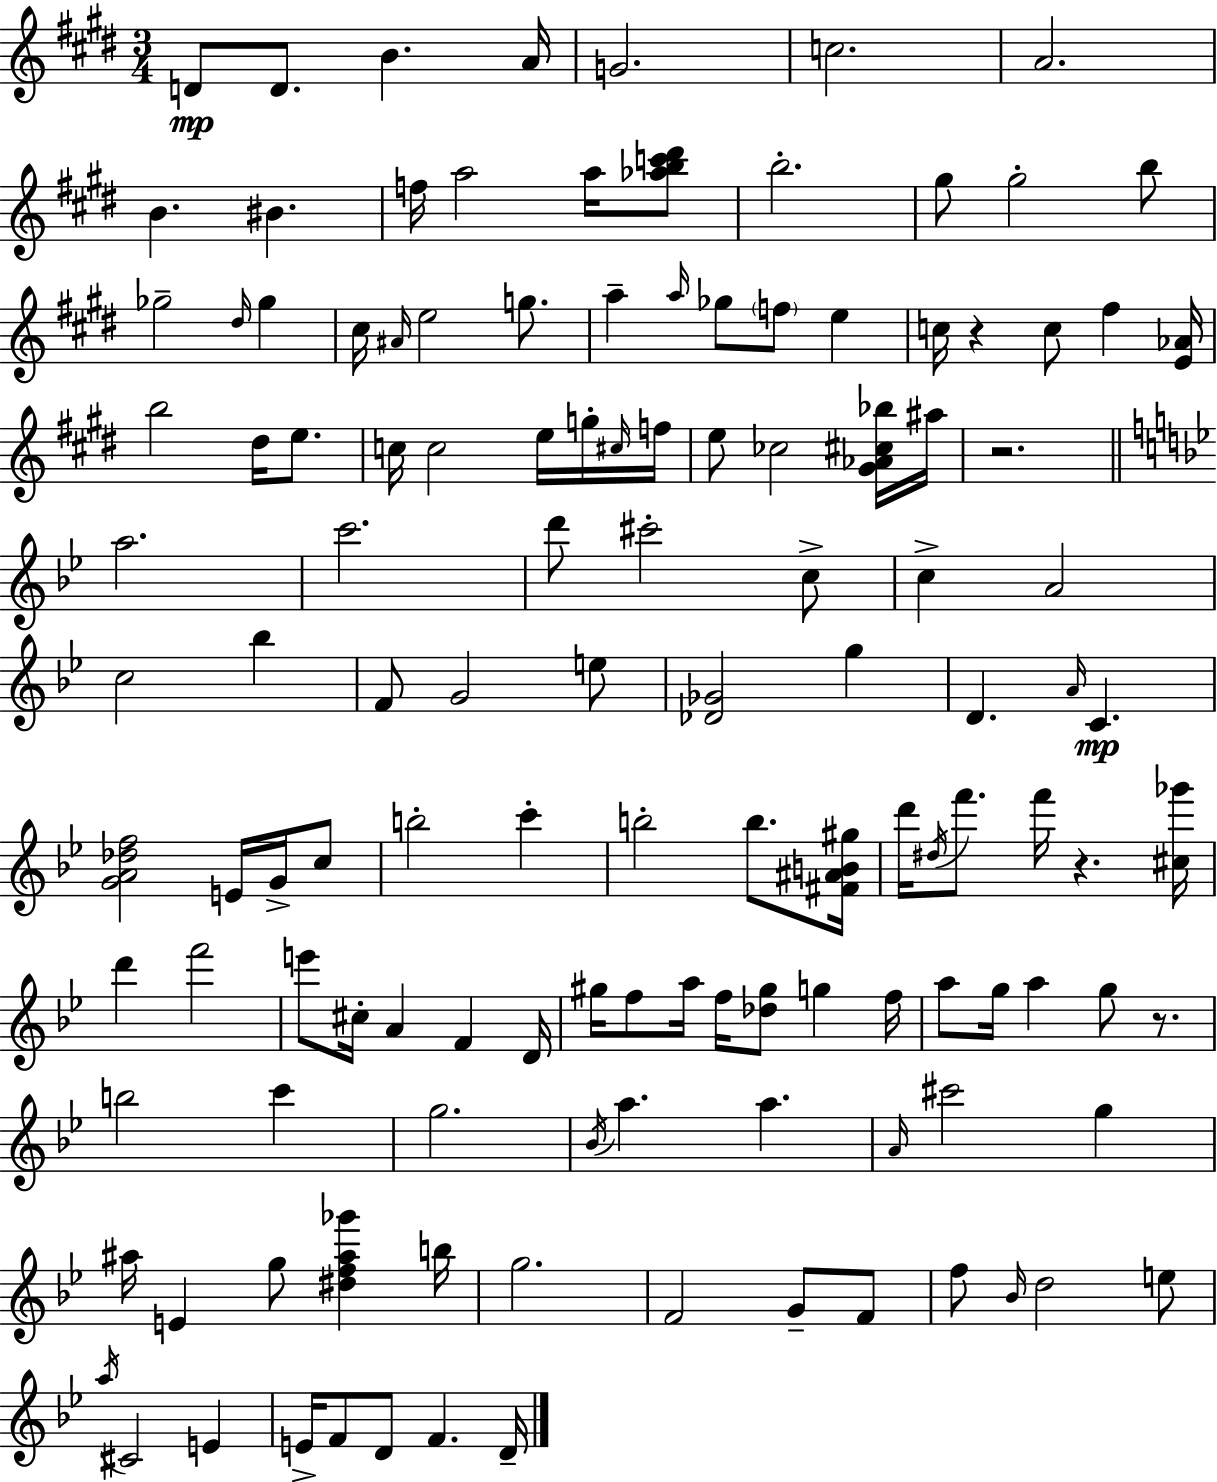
D4/e D4/e. B4/q. A4/s G4/h. C5/h. A4/h. B4/q. B#4/q. F5/s A5/h A5/s [Ab5,B5,C6,D#6]/e B5/h. G#5/e G#5/h B5/e Gb5/h {D#5/s} Gb5/q C#5/s {A#4/s} E5/h G5/e. A5/q {A5/s} Gb5/e F5/e E5/q C5/s R/q C5/e F#5/q [E4,Ab4]/s B5/h D#5/s E5/e. C5/s C5/h E5/s G5/s {C#5/s} F5/s E5/e Cb5/h [G#4,Ab4,C#5,Bb5]/s A#5/s R/h. A5/h. C6/h. D6/e C#6/h C5/e C5/q A4/h C5/h Bb5/q F4/e G4/h E5/e [Db4,Gb4]/h G5/q D4/q. {A4/s} C4/q. [G4,A4,Db5,F5]/h E4/s G4/s C5/e B5/h C6/q B5/h B5/e. [F#4,A#4,B4,G#5]/s D6/s {D#5/s} F6/e. F6/s R/q. [C#5,Gb6]/s D6/q F6/h E6/e C#5/s A4/q F4/q D4/s G#5/s F5/e A5/s F5/s [Db5,G#5]/e G5/q F5/s A5/e G5/s A5/q G5/e R/e. B5/h C6/q G5/h. {Bb4/s} A5/q. A5/q. {A4/s} C#6/h G5/q A#5/s E4/q G5/e [D#5,F5,A#5,Gb6]/q B5/s G5/h. F4/h G4/e F4/e F5/e {Bb4/s} D5/h E5/e {A5/s} C#4/h E4/q E4/s F4/e D4/e F4/q. D4/s